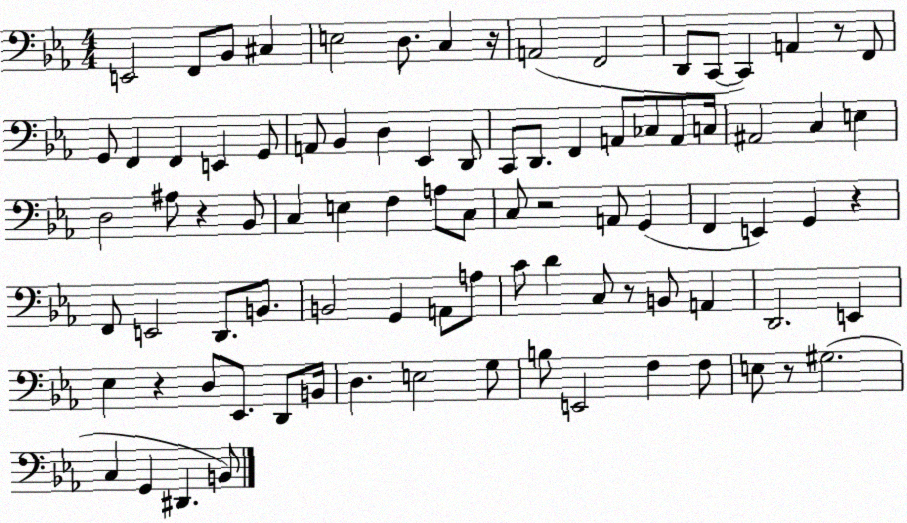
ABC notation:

X:1
T:
M:4/4
L:1/8
K:Eb clef=bass
=E,,4 F,, B,, ^C,2 | =E,4 D,3/2 C,2 z/2 | (=A,,4 F,,4 | D,, C,,- C,,2) =A,,2 z F,, |
G,, F,,2 F,,2 =E,,2 G,, | =A,, B,,2 D,2 E,,2 D,, | C,, D,,3/2 F,,2 =A,, _C, =A,, =C,/2 | ^A,,4 C,2 =E,2 |
D,4 ^A, z2 B,, | C,2 =E,2 F,2 =A, C, | C, z4 =A,, (G,,2 | F,,2 =E,,2) G,,2 z2 |
F,, =E,,4 D,,3/2 =B,,3/2 | =B,,4 G,,2 =A,, =A, | C D2 C, z =B,, =A,,2 | D,,6 =E,,2 |
E,2 z2 D, E,,3/2 D,, =B,,/2 | D,3 =E,4 G, | =B, =E,,4 F,2 F, | =E, z (^G,6 |
C,2 G,,2 ^D,,3 =B,,) |]